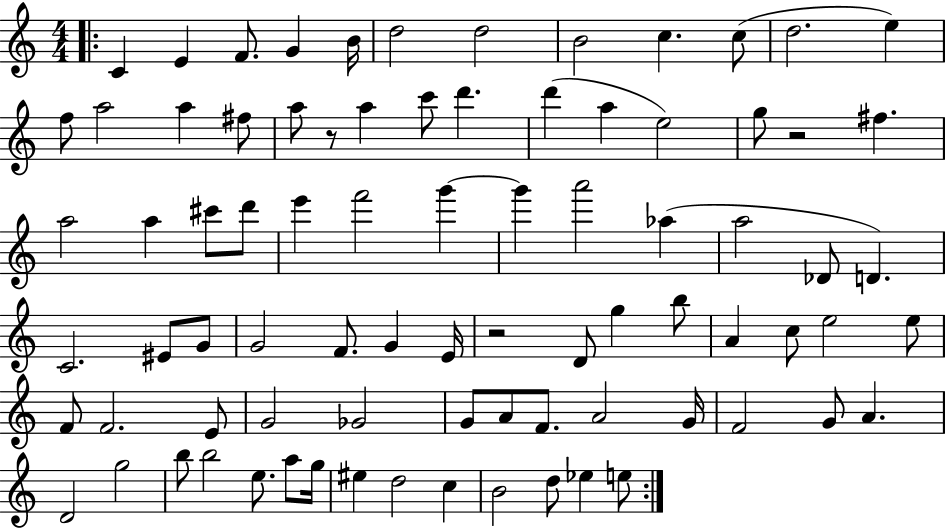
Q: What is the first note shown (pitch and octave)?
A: C4